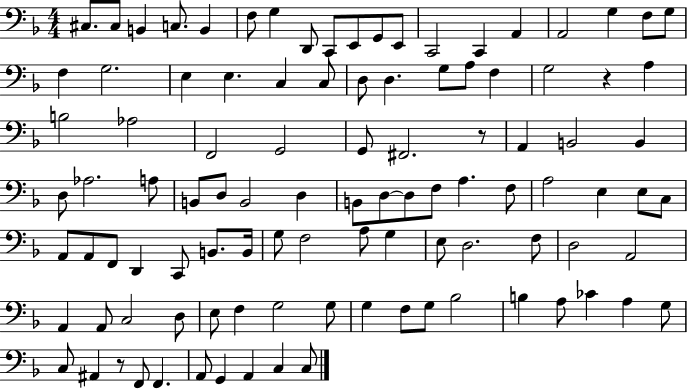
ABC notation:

X:1
T:
M:4/4
L:1/8
K:F clef=bass
^C,3/2 ^C, =B,,2 =C,3/2 =B,,2 | F, G,2 D,, C,, E,, G,, E,, | C,,4 C,,2 A,,2 | A,,4 G,2 F, G, |
F,2 G,6 | E,2 E,3 C,2 C, | D, D,3 G, A, F,2 | G,4 z2 A,2 |
=B,4 _A,4 | F,,4 G,,4 | G,, ^F,,6 z | A,,2 =B,,4 =B,,2 |
D, _A,6 =A, | =B,, D, =B,,4 D,2 | =B,, D,- D, F, A,3 F, | A,4 E,2 E, C, |
A,, A,, F,, D,,2 C,, =B,,3/2 =B,,/2 | G, F,4 A, G,2 | E, D,6 F, | D,4 A,,4 |
A,,2 A,, C,4 D, | E, F,2 G,4 G, | G,2 F, G, B,4 | =B,2 A, _C2 A,2 G, |
C, ^A,,2 z F,, F,,3 | A,, G,,2 A,,2 C,2 C, |]